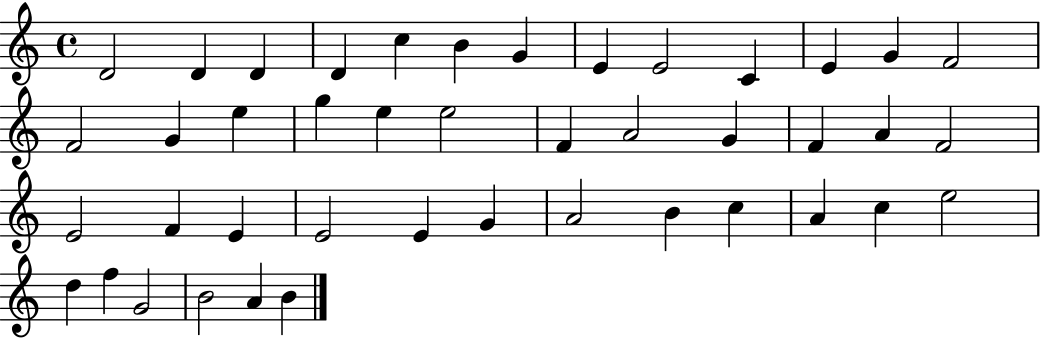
X:1
T:
M:C
L:1/8
K:C
D4 D2 D2 | D2 c2 B2 G2 | E2 E4 C2 | E2 G2 F4 |
F4 G2 e2 | g2 e2 e4 | F2 A4 G2 | F2 A2 F4 |
E4 F2 E2 | E4 E2 G2 | A4 B2 c2 | A2 c2 e4 |
d2 f2 G4 | B4 A2 B2 |]